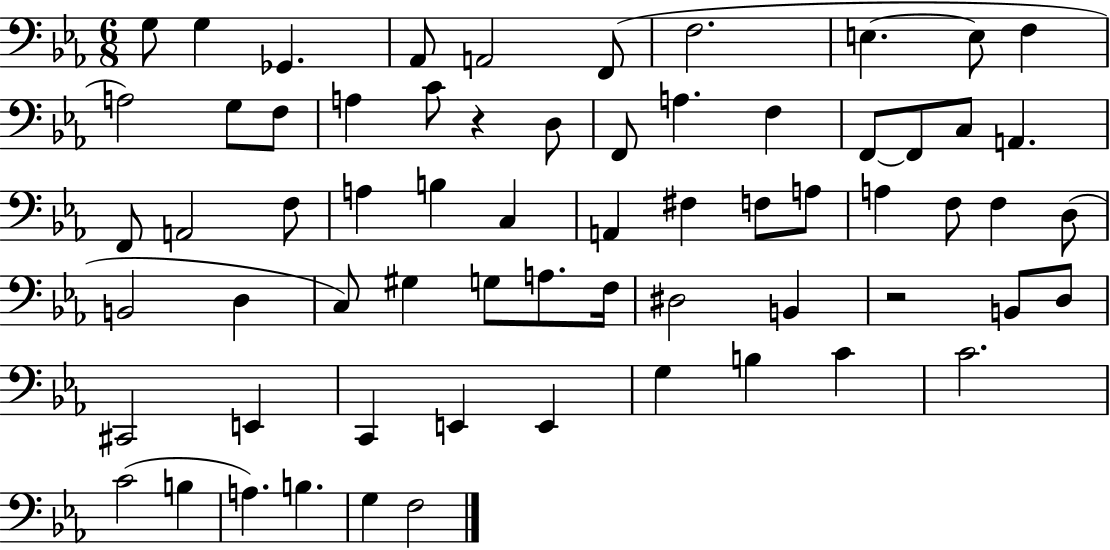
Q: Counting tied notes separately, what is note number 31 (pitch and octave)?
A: F#3